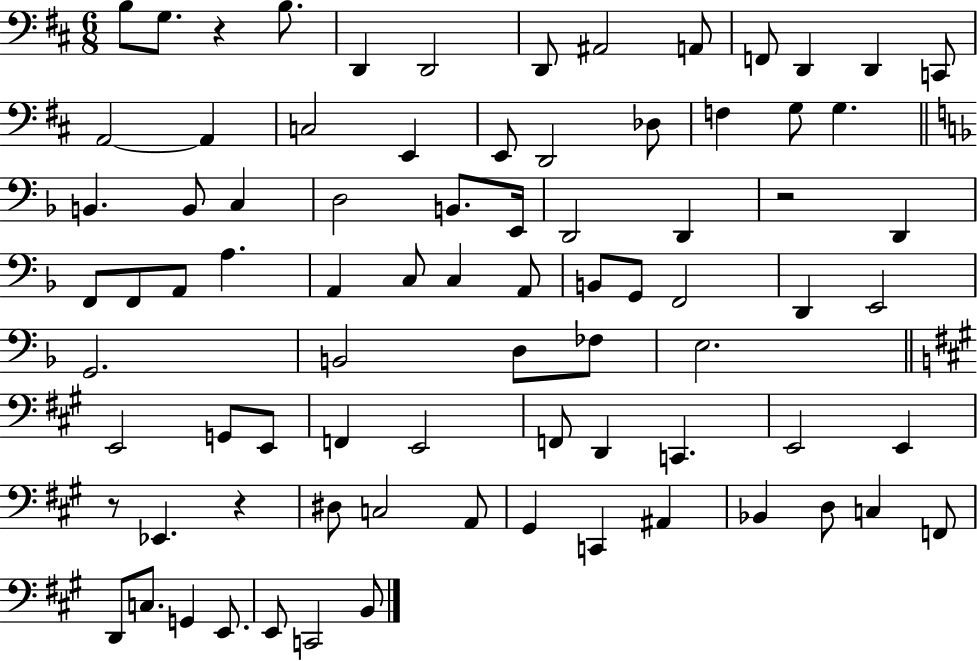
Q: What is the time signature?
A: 6/8